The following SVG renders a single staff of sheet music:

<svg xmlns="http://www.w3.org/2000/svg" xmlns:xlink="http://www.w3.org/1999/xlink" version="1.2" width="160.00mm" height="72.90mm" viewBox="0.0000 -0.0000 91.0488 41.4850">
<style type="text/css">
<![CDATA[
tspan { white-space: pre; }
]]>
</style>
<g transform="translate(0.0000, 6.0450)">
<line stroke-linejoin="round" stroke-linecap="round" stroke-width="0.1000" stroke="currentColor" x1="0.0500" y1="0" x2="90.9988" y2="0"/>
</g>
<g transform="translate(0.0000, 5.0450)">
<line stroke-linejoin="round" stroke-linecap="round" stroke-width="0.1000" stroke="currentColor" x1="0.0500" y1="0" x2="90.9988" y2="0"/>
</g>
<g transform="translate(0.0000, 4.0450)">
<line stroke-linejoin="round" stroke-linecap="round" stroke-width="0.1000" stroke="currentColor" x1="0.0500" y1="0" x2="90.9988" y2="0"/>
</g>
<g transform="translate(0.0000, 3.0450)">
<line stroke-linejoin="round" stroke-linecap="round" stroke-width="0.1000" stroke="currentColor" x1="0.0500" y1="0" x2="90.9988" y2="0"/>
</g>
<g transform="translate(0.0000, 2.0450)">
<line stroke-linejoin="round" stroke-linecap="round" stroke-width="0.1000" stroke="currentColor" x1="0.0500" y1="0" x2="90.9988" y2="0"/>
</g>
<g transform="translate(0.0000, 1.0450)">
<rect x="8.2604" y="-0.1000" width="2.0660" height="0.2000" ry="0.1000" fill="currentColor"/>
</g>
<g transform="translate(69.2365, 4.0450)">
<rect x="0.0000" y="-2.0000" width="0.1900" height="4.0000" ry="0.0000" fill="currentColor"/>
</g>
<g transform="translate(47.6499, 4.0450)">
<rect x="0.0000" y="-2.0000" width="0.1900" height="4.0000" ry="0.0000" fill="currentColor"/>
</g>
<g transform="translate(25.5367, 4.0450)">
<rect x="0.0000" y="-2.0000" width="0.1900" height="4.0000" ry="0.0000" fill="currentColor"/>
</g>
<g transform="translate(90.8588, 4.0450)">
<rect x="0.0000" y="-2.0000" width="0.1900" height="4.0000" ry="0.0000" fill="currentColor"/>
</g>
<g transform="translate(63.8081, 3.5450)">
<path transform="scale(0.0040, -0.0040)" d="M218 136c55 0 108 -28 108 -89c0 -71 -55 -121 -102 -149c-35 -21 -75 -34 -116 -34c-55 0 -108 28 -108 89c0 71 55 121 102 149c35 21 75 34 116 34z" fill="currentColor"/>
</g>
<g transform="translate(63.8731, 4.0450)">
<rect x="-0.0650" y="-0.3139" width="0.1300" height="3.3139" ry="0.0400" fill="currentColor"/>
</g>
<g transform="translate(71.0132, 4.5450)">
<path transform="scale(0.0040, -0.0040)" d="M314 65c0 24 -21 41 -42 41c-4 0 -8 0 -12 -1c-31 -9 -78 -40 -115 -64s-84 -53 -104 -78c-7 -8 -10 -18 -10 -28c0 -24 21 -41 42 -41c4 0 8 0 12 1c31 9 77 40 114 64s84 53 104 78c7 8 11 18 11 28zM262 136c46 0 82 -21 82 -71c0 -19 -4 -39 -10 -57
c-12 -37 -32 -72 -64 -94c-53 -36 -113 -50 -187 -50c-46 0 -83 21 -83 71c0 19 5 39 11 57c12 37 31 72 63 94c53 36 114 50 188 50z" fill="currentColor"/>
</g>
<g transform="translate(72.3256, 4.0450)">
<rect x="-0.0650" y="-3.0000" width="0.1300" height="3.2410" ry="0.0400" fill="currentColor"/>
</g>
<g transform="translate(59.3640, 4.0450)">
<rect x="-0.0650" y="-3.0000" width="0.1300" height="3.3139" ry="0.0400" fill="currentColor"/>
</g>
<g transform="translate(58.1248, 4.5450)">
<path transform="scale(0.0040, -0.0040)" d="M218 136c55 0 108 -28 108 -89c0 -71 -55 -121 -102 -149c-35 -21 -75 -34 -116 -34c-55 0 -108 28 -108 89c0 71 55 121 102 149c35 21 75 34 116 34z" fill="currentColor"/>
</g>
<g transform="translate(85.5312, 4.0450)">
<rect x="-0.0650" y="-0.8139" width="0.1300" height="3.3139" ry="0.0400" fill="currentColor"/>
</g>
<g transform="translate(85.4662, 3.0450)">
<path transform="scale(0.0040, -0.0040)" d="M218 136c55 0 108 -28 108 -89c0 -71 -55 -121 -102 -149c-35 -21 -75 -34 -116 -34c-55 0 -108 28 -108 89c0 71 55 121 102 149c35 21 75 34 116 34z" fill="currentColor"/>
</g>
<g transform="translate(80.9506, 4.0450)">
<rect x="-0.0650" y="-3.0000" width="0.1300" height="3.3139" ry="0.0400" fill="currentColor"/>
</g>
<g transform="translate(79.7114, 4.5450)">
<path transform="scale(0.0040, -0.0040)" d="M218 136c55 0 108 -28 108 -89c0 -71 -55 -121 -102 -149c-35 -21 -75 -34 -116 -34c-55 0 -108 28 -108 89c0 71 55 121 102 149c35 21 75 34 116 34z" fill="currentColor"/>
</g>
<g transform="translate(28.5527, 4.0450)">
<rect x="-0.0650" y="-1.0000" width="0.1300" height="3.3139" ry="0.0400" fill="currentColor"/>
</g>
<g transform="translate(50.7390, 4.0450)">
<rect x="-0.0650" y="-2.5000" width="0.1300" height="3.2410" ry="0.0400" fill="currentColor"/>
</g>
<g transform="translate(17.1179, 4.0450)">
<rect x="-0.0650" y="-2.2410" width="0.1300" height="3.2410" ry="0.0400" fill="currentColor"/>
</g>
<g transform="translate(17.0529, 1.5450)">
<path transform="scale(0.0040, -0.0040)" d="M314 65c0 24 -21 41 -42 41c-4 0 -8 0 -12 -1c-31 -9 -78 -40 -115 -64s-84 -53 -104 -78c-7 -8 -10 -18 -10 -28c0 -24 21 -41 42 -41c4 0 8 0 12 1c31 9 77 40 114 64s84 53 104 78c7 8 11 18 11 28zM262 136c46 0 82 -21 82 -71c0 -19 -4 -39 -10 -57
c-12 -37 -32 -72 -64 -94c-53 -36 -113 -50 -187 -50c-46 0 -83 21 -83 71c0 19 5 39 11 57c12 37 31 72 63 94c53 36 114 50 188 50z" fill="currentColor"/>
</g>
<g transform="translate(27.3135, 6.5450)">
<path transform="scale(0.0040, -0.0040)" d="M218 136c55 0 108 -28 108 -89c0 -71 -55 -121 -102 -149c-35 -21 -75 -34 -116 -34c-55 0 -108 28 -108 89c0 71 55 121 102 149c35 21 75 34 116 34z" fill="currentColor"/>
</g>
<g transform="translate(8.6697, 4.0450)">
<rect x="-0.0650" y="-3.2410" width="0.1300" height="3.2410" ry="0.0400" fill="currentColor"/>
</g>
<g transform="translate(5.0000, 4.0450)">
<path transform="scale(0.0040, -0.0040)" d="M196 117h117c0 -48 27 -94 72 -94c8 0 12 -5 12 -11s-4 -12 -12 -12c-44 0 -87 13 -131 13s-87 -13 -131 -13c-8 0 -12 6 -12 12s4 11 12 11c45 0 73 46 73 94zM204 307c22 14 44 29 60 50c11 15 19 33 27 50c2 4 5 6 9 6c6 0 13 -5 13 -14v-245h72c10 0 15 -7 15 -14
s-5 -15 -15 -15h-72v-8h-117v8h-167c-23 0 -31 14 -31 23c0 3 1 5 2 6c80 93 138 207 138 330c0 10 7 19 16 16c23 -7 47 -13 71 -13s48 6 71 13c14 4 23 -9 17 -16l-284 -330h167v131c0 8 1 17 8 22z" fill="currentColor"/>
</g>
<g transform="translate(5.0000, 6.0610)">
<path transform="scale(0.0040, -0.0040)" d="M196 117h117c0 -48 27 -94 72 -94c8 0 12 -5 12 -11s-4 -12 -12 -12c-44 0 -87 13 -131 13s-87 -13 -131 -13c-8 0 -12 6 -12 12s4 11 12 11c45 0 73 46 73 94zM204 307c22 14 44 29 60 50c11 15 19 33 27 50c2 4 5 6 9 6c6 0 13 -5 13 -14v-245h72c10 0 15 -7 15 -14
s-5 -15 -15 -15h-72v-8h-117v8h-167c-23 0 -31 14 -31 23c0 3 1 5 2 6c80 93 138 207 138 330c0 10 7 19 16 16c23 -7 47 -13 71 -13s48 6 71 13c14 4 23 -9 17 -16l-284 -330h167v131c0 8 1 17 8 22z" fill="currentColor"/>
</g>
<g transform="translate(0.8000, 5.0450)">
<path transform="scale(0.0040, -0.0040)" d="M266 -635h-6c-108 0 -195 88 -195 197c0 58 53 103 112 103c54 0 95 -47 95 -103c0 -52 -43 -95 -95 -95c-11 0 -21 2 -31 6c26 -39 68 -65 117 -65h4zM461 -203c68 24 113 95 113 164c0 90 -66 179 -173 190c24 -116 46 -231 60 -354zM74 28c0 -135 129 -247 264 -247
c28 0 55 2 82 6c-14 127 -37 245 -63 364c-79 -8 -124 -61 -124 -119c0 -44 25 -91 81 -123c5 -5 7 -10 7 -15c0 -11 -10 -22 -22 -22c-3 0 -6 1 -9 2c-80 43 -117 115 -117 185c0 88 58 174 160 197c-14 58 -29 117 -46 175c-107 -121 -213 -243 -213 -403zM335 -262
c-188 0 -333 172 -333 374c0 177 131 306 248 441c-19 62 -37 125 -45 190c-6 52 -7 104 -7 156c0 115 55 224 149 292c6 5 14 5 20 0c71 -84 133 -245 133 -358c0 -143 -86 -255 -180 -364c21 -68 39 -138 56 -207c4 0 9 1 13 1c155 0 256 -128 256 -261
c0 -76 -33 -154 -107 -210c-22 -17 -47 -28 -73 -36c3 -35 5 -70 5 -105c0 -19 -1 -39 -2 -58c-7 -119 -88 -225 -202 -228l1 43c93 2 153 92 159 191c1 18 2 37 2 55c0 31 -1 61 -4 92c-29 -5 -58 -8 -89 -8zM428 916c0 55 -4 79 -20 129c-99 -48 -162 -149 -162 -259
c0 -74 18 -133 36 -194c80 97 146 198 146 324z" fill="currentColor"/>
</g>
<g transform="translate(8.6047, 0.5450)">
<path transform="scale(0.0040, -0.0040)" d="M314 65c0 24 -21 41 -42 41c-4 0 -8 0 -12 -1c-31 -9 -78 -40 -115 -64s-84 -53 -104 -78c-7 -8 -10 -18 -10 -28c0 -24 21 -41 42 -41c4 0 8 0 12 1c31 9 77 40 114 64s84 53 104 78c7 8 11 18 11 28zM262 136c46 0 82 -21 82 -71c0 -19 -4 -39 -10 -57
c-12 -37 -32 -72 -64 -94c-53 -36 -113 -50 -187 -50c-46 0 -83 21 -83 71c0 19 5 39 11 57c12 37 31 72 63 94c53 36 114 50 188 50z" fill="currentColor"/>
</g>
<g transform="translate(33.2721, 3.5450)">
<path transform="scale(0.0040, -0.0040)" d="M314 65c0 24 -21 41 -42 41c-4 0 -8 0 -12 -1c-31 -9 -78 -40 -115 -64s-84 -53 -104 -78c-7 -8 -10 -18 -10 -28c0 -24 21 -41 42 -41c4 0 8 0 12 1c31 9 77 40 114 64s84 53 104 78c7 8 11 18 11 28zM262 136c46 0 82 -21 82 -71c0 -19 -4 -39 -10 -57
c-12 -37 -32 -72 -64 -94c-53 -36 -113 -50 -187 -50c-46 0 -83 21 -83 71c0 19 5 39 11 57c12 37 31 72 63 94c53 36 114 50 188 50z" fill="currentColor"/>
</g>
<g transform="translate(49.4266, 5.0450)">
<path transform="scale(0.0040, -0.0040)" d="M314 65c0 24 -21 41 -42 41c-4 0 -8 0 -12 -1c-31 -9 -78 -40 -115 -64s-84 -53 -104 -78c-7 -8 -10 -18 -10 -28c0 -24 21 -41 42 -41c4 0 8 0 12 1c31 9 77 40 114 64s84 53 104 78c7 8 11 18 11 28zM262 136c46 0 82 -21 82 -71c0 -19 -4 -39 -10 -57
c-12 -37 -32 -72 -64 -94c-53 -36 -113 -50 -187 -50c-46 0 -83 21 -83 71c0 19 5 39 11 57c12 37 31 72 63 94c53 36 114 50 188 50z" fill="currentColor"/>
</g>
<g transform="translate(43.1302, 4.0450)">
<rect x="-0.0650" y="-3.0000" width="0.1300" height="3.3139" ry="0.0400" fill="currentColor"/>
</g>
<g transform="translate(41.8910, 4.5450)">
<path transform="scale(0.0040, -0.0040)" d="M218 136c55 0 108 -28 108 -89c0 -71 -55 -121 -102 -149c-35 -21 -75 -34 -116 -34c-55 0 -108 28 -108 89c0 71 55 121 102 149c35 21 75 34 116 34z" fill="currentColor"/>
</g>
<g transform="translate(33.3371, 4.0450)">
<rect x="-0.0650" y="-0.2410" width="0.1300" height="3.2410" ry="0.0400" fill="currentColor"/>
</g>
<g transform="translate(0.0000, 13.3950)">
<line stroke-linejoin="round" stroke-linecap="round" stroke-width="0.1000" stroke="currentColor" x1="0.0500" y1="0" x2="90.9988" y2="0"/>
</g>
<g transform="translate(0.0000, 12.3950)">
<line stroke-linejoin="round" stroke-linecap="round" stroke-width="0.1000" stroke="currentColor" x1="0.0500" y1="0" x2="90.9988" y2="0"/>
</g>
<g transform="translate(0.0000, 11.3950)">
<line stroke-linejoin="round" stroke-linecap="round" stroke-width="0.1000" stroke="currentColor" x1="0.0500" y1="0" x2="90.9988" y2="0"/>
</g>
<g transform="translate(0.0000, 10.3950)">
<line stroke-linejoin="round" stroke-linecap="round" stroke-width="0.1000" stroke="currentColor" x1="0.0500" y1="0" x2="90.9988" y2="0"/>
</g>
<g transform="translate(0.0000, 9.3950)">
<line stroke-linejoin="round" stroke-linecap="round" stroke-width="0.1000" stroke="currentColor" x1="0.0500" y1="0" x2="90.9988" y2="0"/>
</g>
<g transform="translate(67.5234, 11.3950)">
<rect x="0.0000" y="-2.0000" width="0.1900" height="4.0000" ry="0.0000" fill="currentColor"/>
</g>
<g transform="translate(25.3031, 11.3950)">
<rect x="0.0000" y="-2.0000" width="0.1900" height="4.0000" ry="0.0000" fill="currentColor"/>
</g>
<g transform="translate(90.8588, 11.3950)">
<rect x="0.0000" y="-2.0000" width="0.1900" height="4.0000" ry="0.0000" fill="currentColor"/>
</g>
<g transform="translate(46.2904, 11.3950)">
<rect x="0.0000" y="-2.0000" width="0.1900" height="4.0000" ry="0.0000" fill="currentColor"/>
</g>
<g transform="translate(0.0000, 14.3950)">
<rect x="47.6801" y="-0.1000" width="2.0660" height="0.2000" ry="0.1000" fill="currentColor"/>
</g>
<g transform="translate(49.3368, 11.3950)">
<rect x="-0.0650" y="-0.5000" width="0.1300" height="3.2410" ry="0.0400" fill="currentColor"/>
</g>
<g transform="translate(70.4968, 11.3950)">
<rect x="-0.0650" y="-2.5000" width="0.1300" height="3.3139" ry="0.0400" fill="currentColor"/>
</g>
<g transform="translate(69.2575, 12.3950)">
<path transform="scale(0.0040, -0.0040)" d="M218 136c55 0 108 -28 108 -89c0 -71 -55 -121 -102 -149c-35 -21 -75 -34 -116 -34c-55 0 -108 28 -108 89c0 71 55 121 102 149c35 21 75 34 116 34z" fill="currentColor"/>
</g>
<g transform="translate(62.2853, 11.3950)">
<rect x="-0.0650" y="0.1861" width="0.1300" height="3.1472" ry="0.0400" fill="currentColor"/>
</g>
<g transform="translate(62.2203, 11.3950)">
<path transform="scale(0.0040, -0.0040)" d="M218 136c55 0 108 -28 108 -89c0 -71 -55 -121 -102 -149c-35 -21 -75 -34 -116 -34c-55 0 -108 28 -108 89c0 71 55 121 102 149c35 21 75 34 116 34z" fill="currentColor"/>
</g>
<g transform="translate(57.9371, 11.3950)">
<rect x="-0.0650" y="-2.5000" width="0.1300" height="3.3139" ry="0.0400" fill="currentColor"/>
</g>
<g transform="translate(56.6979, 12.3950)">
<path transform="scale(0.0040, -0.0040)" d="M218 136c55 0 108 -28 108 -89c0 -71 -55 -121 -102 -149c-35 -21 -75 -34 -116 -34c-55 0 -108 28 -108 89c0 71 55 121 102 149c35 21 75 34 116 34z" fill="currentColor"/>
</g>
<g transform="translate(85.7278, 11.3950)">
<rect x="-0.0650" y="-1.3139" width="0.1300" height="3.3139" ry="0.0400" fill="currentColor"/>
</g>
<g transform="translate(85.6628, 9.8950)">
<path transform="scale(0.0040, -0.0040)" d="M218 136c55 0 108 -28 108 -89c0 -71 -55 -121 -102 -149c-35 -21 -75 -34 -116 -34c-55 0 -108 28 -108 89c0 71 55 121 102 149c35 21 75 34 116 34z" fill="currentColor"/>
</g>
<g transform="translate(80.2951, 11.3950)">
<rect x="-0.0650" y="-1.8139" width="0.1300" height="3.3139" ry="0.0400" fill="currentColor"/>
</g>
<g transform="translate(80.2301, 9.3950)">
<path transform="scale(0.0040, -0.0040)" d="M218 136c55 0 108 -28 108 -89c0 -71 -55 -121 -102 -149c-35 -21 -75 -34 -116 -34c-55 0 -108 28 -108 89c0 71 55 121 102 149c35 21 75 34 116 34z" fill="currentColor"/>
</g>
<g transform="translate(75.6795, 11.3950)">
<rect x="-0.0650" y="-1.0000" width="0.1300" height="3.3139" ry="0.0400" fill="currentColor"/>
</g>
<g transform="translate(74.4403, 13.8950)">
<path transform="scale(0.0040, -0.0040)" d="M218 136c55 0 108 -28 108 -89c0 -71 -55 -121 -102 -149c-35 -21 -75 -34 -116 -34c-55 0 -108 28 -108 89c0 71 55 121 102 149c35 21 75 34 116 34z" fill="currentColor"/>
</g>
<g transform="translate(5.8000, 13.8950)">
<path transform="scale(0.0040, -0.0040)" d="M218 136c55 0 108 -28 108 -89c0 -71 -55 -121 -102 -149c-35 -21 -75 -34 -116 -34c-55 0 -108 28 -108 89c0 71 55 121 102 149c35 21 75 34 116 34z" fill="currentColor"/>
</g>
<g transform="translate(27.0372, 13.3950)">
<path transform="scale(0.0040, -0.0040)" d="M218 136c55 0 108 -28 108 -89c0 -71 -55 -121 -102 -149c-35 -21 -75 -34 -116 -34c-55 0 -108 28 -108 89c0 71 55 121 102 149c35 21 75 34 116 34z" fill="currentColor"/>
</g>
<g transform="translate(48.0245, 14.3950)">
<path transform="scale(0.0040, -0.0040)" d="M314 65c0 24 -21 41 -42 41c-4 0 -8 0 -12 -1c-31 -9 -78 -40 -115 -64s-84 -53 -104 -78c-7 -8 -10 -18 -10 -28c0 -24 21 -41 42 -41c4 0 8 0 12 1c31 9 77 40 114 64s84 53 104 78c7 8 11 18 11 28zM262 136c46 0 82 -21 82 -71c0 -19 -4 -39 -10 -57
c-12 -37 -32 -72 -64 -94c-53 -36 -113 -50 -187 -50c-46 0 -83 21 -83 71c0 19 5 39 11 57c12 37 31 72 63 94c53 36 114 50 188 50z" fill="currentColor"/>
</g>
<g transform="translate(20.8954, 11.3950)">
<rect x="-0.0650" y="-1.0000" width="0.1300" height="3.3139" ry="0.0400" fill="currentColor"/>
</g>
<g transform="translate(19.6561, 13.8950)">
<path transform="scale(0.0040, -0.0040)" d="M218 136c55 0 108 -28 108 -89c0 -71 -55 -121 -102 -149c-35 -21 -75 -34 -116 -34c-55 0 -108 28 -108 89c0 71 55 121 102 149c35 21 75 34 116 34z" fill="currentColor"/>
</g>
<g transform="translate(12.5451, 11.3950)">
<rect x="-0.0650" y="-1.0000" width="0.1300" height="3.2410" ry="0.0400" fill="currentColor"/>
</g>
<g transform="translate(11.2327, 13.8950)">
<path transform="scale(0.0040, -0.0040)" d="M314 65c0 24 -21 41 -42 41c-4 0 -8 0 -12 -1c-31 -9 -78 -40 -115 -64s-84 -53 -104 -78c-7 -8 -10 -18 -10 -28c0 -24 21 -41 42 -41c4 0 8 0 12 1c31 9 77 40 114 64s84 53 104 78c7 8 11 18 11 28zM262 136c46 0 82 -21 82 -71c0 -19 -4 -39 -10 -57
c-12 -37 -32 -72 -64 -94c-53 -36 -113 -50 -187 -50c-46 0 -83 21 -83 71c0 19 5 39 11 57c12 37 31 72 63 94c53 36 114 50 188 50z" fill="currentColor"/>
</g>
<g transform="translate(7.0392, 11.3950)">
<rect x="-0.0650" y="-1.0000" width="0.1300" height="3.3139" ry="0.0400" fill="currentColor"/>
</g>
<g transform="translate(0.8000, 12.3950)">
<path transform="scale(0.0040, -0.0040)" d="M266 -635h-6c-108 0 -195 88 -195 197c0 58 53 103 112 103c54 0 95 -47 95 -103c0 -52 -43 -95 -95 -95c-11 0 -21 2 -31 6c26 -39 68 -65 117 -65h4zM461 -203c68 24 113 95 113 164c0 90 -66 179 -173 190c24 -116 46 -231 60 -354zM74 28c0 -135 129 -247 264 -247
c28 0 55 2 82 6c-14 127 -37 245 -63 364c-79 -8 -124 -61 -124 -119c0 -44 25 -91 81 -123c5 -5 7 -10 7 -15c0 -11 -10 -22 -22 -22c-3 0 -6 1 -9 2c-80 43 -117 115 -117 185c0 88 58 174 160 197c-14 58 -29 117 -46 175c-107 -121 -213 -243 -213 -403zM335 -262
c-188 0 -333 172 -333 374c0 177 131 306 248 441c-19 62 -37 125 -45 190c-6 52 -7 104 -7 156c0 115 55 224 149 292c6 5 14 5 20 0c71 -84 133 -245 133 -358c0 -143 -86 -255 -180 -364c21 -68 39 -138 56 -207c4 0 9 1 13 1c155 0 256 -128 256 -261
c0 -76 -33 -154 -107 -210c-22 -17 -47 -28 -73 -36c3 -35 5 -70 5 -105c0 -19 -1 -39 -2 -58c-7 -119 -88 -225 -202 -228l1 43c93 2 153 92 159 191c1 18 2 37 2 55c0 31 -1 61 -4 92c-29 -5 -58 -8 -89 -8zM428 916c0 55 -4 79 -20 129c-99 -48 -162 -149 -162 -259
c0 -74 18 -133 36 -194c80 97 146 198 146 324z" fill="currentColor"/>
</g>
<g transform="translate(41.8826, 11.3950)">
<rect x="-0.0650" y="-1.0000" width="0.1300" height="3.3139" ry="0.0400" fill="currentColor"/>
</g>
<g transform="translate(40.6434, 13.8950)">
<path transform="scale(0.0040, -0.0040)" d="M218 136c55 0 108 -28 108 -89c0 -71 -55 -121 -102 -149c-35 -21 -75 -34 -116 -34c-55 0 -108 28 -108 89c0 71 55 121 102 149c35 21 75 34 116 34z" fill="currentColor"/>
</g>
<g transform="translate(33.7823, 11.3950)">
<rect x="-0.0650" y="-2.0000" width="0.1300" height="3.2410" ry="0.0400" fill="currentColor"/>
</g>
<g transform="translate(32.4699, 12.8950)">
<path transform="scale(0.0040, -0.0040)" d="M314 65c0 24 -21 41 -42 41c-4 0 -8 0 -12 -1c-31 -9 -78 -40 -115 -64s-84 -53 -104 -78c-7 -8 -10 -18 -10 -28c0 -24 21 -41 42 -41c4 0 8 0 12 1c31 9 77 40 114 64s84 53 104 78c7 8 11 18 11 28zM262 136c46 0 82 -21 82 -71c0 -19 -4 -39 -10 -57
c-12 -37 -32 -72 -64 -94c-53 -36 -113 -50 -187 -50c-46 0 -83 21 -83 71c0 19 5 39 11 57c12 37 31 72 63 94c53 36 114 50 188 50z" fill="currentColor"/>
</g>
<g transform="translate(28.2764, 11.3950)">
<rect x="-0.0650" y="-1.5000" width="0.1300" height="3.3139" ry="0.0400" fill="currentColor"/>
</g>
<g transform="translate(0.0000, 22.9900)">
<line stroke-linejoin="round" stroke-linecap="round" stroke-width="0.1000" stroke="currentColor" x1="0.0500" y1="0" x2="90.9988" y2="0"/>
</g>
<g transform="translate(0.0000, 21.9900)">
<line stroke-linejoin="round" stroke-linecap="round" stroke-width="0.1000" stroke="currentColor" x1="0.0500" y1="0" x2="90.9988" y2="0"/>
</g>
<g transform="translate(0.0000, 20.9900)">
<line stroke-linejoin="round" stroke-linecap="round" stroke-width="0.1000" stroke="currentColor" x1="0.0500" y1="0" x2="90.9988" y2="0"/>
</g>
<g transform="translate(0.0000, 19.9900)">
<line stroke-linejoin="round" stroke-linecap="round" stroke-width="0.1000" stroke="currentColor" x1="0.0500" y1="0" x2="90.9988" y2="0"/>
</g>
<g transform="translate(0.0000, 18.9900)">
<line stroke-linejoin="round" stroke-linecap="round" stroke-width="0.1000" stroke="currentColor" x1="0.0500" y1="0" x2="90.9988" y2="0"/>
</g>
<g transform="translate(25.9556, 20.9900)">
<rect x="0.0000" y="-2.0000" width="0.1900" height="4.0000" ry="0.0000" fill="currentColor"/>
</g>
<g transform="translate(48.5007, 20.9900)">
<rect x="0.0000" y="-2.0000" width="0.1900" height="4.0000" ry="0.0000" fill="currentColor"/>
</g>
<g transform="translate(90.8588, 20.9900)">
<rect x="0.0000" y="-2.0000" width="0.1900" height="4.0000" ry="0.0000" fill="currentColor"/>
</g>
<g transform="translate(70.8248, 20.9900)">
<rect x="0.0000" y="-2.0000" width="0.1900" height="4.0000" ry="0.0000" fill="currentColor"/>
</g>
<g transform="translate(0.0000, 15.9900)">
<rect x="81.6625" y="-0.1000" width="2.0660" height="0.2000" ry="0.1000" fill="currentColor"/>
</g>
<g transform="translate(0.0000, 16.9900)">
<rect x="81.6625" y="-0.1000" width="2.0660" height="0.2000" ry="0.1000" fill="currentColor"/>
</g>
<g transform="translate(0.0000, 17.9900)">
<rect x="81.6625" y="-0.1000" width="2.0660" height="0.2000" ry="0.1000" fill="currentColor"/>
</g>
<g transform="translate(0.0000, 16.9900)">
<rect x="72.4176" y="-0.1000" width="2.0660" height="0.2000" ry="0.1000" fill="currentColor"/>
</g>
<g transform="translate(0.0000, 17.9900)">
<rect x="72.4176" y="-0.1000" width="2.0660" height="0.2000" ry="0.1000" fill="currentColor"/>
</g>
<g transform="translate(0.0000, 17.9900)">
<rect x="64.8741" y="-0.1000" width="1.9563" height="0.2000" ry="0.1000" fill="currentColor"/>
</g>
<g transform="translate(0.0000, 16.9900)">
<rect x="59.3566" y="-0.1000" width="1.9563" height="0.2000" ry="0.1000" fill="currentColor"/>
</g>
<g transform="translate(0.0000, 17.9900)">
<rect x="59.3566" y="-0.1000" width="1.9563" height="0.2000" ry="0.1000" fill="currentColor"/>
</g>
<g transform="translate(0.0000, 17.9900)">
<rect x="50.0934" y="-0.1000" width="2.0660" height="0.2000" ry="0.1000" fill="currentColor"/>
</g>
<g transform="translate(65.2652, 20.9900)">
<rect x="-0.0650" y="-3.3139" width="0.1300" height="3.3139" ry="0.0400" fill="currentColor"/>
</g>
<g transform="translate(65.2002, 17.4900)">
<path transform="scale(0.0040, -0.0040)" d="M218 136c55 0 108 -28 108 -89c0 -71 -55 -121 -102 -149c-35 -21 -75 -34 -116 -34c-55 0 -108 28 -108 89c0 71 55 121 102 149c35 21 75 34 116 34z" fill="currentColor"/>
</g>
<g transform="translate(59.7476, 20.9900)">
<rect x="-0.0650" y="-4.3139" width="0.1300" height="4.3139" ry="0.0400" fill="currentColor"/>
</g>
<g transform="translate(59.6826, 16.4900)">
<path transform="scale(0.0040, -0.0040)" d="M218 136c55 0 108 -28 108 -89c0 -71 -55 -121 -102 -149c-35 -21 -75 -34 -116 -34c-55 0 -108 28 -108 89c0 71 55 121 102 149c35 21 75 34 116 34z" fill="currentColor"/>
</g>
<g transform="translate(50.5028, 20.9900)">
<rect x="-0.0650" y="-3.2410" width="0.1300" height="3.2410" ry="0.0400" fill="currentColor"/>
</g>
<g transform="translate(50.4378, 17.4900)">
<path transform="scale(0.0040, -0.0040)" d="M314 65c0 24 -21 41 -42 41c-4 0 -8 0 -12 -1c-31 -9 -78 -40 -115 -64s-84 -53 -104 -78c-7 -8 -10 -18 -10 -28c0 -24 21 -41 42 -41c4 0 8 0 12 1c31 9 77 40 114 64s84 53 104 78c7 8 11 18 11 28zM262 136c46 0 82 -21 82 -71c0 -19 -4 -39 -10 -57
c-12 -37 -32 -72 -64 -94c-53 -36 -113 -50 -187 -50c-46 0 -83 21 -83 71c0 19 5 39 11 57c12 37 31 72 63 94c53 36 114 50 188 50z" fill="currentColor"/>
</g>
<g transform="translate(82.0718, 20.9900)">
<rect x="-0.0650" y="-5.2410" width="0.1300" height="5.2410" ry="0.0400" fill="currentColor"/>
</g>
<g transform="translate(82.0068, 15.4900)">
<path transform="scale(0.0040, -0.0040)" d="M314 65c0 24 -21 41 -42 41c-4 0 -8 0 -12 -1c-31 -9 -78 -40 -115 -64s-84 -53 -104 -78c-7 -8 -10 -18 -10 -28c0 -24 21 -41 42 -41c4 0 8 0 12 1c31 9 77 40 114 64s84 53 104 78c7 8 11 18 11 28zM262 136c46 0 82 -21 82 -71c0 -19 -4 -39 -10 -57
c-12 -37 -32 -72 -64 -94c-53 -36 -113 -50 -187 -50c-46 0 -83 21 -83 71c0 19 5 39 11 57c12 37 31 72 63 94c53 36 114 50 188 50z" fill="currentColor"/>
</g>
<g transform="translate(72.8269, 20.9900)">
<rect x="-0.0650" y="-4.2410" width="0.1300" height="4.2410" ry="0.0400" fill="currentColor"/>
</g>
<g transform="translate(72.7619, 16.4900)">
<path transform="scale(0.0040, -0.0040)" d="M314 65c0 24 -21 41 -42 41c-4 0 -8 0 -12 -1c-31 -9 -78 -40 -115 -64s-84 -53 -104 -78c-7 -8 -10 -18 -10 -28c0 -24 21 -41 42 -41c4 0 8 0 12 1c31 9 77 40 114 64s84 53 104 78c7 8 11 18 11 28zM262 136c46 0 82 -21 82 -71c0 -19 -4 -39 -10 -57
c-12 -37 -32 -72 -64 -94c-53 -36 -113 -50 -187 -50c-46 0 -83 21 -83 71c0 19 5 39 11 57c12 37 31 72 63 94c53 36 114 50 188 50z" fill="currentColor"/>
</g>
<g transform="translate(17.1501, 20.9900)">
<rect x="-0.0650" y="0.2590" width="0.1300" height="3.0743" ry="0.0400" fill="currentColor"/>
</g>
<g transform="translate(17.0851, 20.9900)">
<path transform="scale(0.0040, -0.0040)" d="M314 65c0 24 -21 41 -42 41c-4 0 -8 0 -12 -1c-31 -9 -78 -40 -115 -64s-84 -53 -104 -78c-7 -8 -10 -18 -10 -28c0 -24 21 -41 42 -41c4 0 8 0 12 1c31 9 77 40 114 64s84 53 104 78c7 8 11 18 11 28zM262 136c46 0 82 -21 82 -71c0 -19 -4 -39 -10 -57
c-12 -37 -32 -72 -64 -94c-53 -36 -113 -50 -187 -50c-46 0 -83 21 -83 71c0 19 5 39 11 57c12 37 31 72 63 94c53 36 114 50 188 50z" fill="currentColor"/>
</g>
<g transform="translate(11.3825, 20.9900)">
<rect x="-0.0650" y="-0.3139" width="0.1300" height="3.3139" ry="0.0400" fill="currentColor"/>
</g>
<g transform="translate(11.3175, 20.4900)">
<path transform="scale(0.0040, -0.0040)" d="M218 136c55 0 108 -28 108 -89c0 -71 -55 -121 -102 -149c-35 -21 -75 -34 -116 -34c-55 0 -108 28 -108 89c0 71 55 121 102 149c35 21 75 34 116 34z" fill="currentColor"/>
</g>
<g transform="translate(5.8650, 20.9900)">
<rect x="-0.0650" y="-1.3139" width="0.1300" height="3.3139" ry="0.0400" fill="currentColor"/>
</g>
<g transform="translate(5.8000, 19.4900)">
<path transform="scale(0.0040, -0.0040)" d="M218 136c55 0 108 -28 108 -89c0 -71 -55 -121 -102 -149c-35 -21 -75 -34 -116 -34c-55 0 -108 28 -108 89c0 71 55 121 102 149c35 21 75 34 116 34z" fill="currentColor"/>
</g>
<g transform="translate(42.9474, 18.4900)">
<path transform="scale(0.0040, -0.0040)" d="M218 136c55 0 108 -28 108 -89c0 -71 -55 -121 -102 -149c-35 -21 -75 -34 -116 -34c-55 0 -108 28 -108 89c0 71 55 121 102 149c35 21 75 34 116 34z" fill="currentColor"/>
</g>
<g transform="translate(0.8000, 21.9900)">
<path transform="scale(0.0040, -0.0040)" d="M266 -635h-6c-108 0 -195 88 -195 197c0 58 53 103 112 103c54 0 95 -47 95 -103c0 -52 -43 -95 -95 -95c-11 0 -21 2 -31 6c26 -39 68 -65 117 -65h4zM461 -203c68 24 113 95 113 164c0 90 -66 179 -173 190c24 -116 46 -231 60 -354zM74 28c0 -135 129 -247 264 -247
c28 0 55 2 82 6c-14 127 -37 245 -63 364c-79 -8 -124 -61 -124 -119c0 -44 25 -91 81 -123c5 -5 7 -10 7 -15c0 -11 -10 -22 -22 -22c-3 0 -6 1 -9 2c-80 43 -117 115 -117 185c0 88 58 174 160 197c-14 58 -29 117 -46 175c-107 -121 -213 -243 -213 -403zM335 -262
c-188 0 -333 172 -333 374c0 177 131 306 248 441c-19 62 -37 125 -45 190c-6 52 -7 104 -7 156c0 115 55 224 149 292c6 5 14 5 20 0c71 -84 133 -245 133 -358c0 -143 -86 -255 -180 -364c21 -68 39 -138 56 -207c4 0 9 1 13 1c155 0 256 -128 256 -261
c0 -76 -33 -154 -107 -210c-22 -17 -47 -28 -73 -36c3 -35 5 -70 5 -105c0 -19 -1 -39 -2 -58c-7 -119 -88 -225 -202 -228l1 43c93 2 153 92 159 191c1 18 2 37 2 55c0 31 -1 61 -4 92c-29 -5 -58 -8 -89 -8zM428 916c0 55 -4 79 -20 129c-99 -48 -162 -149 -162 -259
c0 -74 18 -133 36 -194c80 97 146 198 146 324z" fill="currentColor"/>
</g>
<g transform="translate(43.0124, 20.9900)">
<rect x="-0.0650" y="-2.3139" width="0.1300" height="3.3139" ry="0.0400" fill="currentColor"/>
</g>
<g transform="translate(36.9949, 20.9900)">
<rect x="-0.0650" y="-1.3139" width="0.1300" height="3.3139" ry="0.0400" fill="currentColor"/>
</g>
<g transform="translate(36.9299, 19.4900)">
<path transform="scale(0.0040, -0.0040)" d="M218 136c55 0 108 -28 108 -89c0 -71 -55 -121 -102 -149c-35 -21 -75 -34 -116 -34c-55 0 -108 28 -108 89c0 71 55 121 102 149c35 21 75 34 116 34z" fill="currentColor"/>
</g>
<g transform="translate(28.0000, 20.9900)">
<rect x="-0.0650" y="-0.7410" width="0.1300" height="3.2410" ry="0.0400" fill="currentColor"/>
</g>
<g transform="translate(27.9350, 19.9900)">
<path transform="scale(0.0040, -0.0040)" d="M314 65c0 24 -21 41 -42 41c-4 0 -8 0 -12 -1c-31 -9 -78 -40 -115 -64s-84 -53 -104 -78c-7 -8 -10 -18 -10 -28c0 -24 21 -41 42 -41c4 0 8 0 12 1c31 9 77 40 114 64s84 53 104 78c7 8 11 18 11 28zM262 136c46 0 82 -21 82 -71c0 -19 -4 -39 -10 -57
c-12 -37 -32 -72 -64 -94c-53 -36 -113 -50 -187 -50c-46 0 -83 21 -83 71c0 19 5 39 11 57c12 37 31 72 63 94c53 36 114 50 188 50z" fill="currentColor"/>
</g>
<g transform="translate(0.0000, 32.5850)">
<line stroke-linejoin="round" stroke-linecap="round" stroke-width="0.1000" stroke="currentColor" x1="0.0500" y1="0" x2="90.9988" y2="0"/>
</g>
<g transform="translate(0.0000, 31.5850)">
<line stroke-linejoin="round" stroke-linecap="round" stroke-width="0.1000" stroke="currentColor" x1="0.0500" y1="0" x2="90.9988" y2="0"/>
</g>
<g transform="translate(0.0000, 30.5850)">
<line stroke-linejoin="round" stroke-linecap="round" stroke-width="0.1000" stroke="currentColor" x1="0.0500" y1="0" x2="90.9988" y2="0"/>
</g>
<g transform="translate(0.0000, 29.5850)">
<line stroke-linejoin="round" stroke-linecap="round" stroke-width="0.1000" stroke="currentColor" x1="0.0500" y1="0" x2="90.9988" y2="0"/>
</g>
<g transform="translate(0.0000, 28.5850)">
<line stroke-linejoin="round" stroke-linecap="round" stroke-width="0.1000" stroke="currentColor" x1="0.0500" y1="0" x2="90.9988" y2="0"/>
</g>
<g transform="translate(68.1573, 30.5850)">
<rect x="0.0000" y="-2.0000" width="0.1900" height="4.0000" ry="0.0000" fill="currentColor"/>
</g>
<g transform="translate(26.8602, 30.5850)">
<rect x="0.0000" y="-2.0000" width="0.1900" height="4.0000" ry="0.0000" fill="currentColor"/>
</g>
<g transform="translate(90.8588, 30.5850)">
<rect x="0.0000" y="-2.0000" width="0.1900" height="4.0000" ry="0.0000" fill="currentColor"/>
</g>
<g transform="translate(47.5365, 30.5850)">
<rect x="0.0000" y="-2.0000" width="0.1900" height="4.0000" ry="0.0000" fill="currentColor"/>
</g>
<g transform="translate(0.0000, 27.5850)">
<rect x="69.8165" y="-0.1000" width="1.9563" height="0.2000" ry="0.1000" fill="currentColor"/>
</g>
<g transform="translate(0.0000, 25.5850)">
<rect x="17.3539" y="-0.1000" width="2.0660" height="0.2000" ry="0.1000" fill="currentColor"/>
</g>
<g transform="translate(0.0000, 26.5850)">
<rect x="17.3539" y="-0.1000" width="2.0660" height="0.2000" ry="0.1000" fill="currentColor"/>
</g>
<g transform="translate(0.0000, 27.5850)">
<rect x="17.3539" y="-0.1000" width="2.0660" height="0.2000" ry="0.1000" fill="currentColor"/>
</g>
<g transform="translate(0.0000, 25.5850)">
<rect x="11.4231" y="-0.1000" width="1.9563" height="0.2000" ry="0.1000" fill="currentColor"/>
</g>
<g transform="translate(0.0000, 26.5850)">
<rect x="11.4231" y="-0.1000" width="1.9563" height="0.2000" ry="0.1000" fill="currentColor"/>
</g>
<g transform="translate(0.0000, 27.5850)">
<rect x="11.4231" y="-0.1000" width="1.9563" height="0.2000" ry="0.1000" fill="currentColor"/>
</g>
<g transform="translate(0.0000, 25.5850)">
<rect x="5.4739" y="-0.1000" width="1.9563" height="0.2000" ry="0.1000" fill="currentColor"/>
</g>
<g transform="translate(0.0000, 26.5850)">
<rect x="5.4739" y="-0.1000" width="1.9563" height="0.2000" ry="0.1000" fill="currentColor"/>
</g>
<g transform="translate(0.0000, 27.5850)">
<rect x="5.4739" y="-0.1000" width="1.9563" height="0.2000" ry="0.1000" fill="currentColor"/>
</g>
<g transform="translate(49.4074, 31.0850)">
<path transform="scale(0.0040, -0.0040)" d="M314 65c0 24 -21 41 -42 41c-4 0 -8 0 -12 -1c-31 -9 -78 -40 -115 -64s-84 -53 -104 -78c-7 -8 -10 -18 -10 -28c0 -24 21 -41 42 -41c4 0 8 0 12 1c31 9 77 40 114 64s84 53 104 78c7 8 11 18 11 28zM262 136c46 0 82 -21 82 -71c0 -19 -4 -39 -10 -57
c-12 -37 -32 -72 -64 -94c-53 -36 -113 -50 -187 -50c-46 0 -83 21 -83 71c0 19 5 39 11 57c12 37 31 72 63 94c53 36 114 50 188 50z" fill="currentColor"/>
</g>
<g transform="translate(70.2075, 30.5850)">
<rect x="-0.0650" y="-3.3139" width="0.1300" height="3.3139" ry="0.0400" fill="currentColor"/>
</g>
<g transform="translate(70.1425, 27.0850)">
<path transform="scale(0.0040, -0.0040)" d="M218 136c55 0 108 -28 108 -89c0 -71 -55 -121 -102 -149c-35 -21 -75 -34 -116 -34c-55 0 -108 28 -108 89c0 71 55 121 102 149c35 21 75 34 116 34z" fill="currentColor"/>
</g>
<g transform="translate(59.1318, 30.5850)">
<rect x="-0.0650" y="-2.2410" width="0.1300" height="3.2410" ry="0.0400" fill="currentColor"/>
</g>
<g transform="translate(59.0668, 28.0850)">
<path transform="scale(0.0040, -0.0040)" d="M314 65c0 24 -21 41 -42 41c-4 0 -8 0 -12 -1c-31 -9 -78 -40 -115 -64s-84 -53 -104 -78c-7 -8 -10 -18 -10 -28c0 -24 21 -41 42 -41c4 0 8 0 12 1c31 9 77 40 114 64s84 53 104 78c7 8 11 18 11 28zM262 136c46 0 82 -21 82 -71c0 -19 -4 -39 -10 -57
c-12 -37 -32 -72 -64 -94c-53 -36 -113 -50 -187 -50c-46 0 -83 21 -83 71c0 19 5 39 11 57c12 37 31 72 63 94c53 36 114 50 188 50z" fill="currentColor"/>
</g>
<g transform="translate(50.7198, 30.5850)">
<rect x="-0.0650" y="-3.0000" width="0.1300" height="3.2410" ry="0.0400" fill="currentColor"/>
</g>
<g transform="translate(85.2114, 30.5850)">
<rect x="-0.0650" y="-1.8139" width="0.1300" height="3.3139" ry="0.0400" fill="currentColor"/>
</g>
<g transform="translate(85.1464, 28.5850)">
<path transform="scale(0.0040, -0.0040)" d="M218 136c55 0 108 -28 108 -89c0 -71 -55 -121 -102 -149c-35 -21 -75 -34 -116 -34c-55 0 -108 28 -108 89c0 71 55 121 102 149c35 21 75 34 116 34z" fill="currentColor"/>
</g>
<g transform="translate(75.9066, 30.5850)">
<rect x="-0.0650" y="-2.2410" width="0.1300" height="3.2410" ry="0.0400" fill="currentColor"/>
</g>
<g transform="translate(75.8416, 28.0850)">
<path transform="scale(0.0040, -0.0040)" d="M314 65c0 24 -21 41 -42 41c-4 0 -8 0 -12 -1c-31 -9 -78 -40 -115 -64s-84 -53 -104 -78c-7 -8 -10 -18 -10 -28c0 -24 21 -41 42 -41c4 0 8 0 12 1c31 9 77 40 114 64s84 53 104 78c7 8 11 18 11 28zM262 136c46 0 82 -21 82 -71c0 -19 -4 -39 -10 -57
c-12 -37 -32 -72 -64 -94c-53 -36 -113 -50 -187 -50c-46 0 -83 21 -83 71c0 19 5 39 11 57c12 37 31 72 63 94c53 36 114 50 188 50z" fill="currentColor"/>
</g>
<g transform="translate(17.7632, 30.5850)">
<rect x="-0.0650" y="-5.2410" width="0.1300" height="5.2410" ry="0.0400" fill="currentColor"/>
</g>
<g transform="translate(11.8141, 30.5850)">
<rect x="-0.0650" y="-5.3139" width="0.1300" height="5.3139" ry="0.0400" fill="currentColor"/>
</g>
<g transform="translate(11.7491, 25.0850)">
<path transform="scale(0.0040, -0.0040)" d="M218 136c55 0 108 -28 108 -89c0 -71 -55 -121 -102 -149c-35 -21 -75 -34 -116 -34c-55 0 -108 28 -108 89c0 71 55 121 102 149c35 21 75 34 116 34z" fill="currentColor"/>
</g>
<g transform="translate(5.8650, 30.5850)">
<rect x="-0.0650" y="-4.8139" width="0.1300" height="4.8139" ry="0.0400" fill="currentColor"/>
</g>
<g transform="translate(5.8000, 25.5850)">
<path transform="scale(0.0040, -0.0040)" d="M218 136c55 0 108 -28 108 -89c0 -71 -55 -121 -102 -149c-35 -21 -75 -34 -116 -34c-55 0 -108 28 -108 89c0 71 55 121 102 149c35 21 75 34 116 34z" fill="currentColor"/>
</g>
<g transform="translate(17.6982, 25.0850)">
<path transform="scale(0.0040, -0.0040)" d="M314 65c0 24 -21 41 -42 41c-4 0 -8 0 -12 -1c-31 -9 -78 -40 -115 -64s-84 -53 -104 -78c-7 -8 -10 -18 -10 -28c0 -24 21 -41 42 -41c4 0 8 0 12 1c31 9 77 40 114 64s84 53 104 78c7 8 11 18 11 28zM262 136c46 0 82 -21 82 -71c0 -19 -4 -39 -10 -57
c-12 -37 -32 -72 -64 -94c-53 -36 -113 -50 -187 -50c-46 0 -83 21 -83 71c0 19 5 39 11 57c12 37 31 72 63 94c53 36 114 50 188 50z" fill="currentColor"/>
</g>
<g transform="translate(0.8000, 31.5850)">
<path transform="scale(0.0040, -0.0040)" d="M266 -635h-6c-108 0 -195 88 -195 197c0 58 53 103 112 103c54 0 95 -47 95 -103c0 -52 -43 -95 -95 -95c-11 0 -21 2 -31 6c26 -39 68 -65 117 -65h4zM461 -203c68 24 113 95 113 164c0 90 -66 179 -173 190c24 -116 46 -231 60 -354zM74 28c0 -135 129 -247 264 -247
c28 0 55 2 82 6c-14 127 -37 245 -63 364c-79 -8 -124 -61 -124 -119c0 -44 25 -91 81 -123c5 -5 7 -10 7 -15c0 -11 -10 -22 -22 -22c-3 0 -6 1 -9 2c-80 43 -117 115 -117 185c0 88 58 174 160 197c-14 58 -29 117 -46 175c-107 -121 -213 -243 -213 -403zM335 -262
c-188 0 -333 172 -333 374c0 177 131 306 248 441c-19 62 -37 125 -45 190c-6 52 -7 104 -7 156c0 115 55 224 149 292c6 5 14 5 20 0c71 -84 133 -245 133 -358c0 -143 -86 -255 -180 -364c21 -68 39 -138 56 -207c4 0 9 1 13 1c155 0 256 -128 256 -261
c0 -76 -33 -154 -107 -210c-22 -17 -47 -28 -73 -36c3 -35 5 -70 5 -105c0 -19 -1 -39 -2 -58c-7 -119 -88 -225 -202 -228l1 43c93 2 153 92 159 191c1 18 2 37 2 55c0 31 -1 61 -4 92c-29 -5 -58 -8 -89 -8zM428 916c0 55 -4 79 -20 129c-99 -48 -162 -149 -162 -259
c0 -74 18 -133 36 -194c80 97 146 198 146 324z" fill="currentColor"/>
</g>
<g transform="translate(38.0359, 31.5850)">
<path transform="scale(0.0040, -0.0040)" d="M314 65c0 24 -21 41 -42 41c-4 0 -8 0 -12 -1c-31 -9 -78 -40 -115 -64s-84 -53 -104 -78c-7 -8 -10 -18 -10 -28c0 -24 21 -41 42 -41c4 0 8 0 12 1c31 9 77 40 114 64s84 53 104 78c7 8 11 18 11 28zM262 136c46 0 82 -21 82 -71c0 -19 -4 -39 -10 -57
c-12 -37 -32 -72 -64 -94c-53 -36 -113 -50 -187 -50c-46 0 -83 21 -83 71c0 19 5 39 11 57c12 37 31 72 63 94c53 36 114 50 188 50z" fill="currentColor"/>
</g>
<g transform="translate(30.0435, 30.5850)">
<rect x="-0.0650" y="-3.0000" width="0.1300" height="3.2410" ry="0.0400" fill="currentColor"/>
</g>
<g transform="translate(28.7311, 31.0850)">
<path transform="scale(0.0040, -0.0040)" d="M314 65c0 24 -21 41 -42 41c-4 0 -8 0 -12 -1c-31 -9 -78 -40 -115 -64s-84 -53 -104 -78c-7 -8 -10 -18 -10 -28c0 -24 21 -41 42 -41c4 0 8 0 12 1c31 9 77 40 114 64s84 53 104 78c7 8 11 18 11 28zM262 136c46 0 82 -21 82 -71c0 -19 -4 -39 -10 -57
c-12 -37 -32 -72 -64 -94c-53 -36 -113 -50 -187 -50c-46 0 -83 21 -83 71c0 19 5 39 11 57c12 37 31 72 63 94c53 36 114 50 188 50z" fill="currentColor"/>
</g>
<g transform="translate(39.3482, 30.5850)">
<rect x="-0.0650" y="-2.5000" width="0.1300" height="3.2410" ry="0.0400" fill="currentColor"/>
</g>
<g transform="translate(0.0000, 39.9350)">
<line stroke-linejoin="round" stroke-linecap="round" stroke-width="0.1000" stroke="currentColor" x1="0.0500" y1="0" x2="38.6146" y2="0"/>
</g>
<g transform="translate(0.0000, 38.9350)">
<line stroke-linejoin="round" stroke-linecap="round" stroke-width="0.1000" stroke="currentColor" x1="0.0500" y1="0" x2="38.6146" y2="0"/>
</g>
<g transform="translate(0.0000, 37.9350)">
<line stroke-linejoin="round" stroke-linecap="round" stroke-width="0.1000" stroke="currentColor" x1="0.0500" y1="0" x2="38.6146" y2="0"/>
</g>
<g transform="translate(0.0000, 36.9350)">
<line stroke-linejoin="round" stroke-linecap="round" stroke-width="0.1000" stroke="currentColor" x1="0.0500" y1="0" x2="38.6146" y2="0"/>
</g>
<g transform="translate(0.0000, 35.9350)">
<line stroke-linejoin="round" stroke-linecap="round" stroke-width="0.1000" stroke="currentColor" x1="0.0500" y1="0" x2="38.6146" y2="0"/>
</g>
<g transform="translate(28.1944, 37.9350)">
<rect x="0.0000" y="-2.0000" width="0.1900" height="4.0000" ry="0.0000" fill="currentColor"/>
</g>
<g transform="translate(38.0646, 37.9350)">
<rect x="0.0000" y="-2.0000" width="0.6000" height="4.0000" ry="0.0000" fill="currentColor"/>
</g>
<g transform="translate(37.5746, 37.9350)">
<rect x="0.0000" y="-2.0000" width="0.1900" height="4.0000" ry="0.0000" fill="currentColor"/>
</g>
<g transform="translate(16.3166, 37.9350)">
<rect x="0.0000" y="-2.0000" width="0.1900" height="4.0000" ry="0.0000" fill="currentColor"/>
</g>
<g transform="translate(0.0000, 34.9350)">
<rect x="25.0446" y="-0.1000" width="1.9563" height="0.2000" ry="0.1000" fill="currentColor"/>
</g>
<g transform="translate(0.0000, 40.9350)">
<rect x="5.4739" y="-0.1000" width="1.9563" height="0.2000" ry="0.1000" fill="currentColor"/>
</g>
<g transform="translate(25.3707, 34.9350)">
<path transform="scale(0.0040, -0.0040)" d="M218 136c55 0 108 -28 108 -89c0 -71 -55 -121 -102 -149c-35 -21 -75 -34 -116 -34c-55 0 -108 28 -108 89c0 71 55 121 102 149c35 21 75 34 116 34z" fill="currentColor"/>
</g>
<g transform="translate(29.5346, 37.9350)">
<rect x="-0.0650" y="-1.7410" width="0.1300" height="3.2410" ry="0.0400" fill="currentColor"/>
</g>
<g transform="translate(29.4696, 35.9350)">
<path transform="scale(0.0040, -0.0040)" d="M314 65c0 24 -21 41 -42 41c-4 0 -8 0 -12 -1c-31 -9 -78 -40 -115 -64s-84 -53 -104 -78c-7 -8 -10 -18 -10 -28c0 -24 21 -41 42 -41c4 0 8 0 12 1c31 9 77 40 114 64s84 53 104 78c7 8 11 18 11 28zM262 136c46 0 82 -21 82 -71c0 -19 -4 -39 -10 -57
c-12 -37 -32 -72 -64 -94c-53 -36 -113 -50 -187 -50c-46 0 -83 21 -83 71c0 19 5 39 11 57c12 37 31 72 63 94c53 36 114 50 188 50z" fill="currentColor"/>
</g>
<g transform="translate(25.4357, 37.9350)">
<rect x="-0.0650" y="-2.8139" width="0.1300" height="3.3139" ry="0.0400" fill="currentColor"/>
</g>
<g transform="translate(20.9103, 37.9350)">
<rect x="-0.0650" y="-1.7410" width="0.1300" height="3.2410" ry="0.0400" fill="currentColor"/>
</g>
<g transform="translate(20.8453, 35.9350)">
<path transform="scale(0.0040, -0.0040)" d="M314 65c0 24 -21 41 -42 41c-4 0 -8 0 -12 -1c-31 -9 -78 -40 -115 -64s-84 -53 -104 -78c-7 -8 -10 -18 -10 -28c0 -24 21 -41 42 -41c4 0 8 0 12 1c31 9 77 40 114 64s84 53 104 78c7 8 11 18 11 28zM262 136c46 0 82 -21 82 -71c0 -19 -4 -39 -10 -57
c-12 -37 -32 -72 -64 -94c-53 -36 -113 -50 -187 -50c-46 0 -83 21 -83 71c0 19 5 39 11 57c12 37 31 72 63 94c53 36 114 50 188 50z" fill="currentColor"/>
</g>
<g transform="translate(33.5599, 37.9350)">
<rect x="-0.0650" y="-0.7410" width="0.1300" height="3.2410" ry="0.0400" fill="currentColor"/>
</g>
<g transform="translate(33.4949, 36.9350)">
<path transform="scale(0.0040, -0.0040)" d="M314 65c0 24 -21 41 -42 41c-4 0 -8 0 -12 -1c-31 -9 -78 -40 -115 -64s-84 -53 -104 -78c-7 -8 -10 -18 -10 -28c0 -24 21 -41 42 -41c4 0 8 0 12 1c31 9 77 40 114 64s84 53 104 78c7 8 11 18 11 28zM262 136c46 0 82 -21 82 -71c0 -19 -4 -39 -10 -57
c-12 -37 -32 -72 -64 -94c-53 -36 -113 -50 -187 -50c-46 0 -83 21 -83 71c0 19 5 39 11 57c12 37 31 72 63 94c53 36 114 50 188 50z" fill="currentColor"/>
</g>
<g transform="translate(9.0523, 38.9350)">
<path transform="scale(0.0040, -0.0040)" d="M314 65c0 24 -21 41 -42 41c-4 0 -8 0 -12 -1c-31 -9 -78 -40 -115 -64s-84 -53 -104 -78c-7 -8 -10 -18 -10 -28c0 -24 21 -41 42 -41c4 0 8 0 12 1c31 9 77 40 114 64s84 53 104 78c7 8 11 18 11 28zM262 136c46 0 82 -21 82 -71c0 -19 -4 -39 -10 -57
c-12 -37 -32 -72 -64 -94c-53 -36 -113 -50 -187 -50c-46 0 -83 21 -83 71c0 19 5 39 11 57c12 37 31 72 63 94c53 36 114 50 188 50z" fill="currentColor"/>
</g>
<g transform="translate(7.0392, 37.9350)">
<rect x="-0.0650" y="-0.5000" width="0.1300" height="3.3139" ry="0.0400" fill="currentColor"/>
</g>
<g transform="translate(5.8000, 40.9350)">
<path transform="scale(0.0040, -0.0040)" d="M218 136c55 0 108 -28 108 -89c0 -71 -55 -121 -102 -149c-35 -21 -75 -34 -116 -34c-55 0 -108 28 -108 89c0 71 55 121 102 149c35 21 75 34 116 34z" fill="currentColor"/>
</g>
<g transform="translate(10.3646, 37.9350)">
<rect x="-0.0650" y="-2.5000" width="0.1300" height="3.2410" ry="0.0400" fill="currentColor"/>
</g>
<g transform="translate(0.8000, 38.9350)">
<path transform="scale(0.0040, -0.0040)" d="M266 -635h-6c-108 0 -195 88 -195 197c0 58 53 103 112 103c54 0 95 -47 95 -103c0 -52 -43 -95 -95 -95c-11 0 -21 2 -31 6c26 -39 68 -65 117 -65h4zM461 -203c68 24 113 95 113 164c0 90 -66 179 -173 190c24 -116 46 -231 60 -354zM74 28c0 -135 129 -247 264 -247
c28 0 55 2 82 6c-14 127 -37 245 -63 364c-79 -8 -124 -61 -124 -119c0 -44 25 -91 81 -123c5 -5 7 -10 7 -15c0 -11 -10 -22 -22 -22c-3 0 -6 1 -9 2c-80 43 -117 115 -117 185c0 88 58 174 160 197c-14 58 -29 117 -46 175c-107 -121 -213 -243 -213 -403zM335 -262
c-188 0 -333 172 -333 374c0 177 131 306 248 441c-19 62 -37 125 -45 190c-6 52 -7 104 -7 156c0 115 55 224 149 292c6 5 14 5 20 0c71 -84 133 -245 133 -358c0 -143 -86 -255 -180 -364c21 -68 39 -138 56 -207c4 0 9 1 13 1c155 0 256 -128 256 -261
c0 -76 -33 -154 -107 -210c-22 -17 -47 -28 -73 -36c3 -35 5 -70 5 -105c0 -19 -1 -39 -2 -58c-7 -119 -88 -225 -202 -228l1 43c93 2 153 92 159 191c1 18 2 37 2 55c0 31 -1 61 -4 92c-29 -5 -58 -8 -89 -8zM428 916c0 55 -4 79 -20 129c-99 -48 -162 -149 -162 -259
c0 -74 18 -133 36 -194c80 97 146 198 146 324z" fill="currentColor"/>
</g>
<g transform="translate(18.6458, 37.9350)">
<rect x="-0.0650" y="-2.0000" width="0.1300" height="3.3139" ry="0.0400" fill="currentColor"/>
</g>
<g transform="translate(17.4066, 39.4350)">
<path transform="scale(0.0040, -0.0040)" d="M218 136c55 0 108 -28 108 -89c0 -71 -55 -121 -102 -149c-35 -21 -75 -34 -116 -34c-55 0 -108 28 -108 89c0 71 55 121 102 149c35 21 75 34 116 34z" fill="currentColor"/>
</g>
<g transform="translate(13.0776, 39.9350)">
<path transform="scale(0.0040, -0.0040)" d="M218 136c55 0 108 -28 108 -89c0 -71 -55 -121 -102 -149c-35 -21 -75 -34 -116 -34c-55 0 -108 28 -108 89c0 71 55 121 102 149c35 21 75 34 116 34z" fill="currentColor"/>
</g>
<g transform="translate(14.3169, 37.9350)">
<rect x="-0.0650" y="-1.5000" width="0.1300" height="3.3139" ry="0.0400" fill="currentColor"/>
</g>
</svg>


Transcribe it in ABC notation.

X:1
T:
M:4/4
L:1/8
K:C
b4 g4 | D2 c4 A2 | G4 A2 c2 | A4 A2 d2 |
D2 D4 D2 | E2 F4 D2 | C4 G2 B2 | G2 D2 f2 e2 |
e2 c2 B4 | d4 e2 g2 | b4 d'2 b2 | d'4 f'4 |
e'2 f'2 f'4 | A4 G4 | A4 g4 | b2 g4 f2 |
C2 G4 E2 | F2 f4 a2 | f4 d4 |]